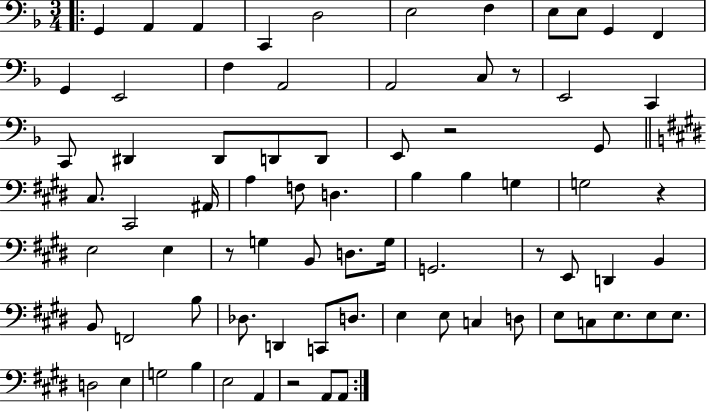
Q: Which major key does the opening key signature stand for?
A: F major